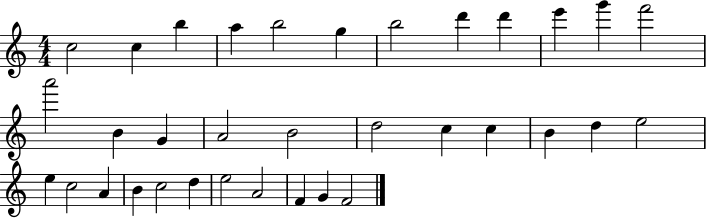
X:1
T:
M:4/4
L:1/8
K:C
c4 c2 b2 | a2 b4 g2 | b4 d'2 d'2 | e'2 g'2 f'4 |
a'4 B2 G2 | A4 B4 | d4 c2 c2 | B2 d2 e4 |
e2 c4 A2 | B2 c4 d2 | e4 A4 | F2 G2 F4 |]